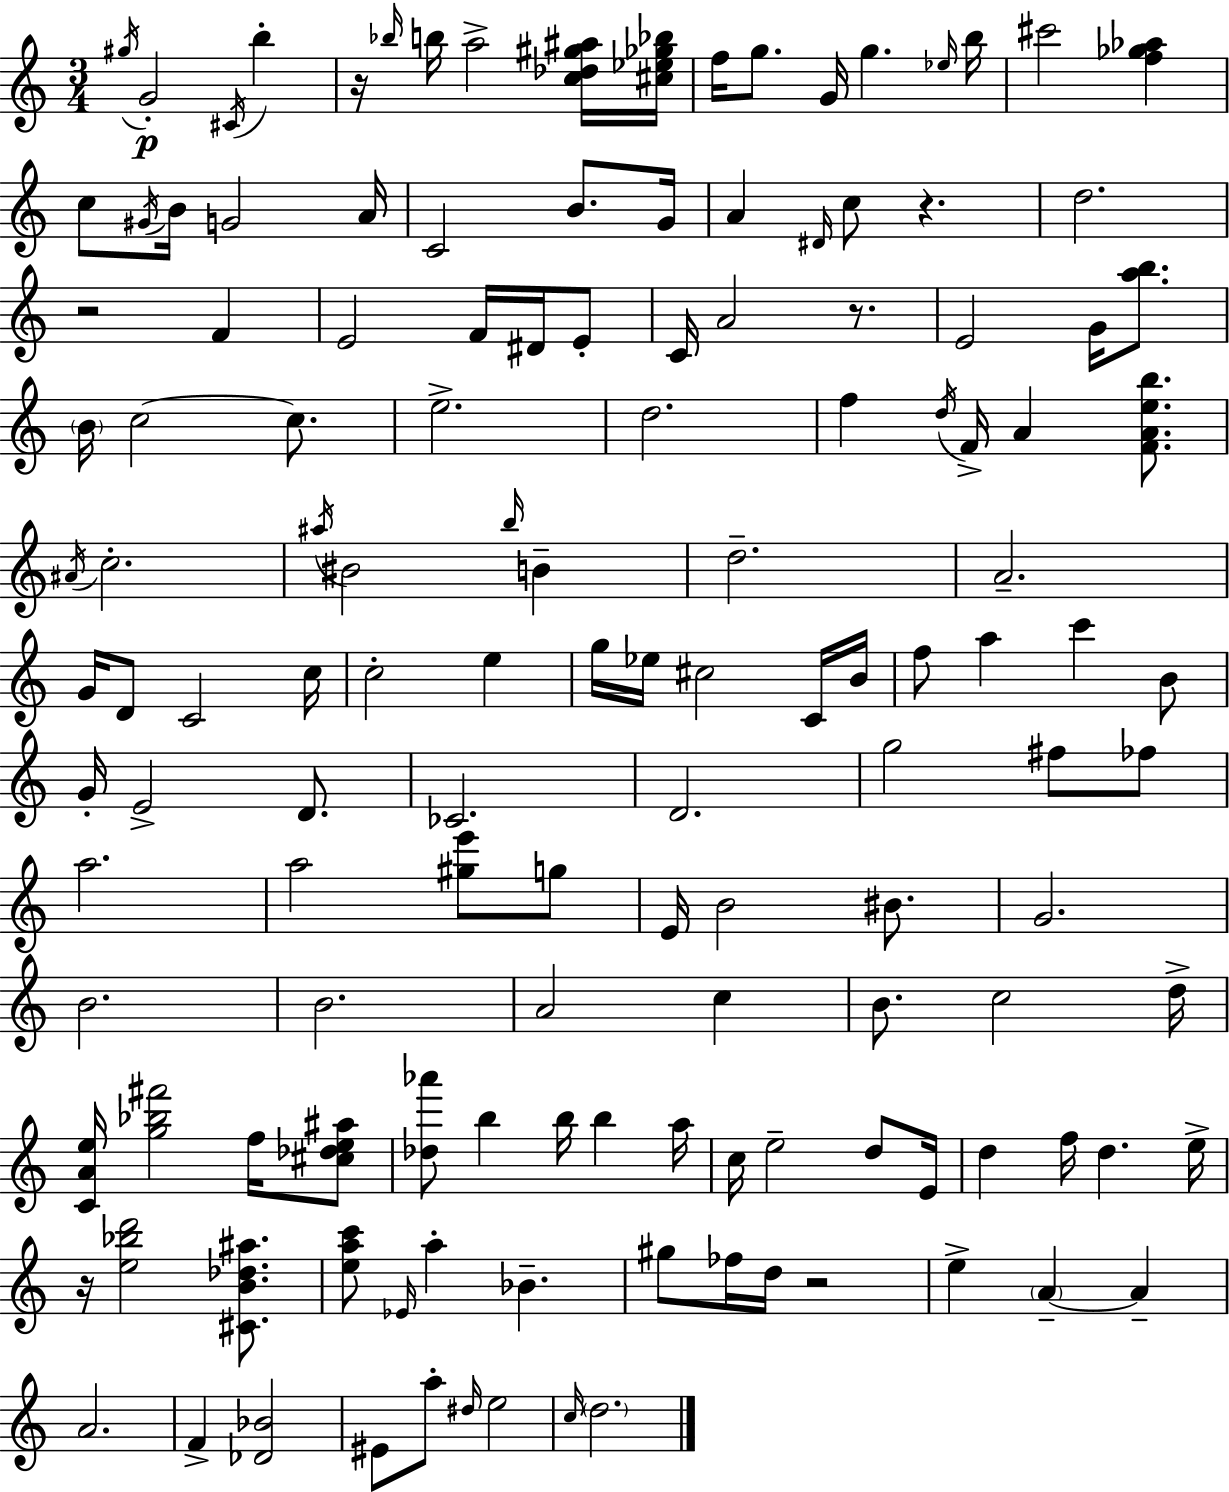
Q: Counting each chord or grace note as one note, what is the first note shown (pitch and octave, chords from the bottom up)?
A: G#5